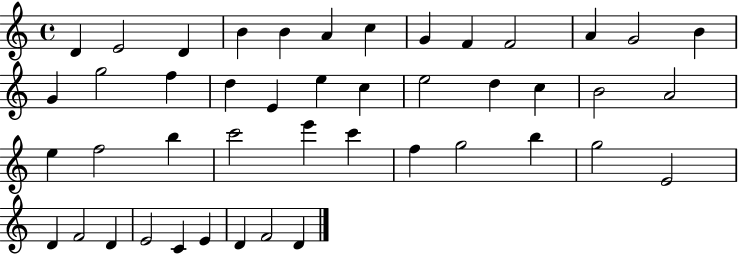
D4/q E4/h D4/q B4/q B4/q A4/q C5/q G4/q F4/q F4/h A4/q G4/h B4/q G4/q G5/h F5/q D5/q E4/q E5/q C5/q E5/h D5/q C5/q B4/h A4/h E5/q F5/h B5/q C6/h E6/q C6/q F5/q G5/h B5/q G5/h E4/h D4/q F4/h D4/q E4/h C4/q E4/q D4/q F4/h D4/q